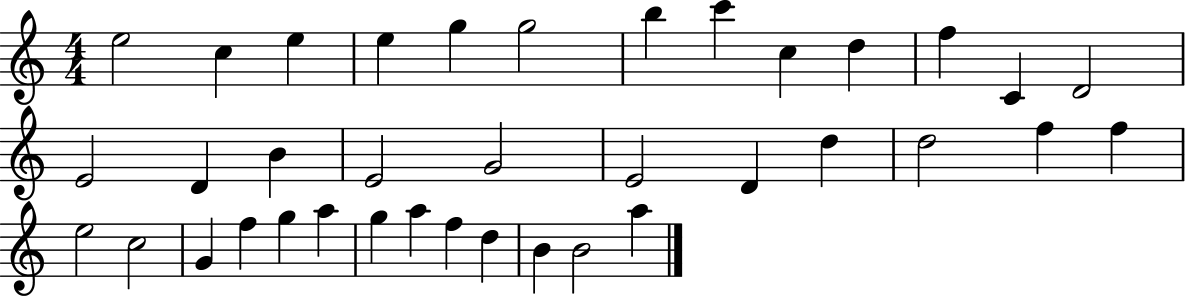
E5/h C5/q E5/q E5/q G5/q G5/h B5/q C6/q C5/q D5/q F5/q C4/q D4/h E4/h D4/q B4/q E4/h G4/h E4/h D4/q D5/q D5/h F5/q F5/q E5/h C5/h G4/q F5/q G5/q A5/q G5/q A5/q F5/q D5/q B4/q B4/h A5/q